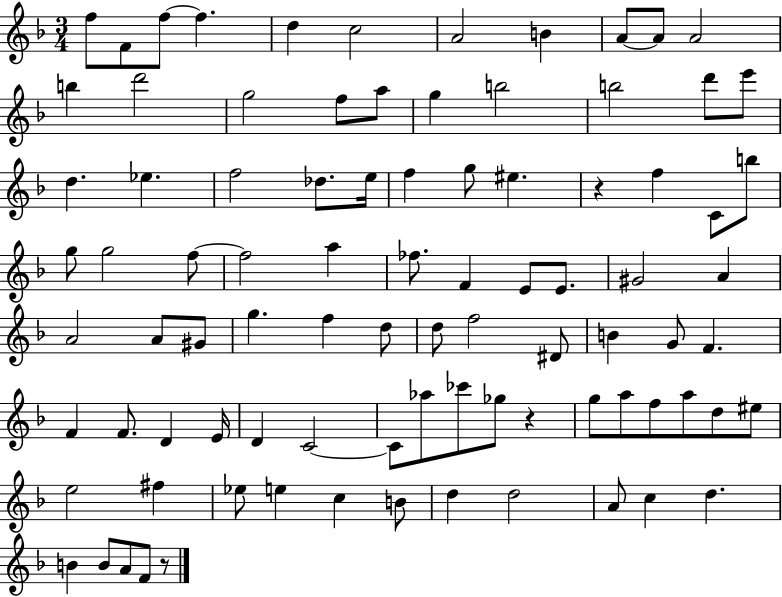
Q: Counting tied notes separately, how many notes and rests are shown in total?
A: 89